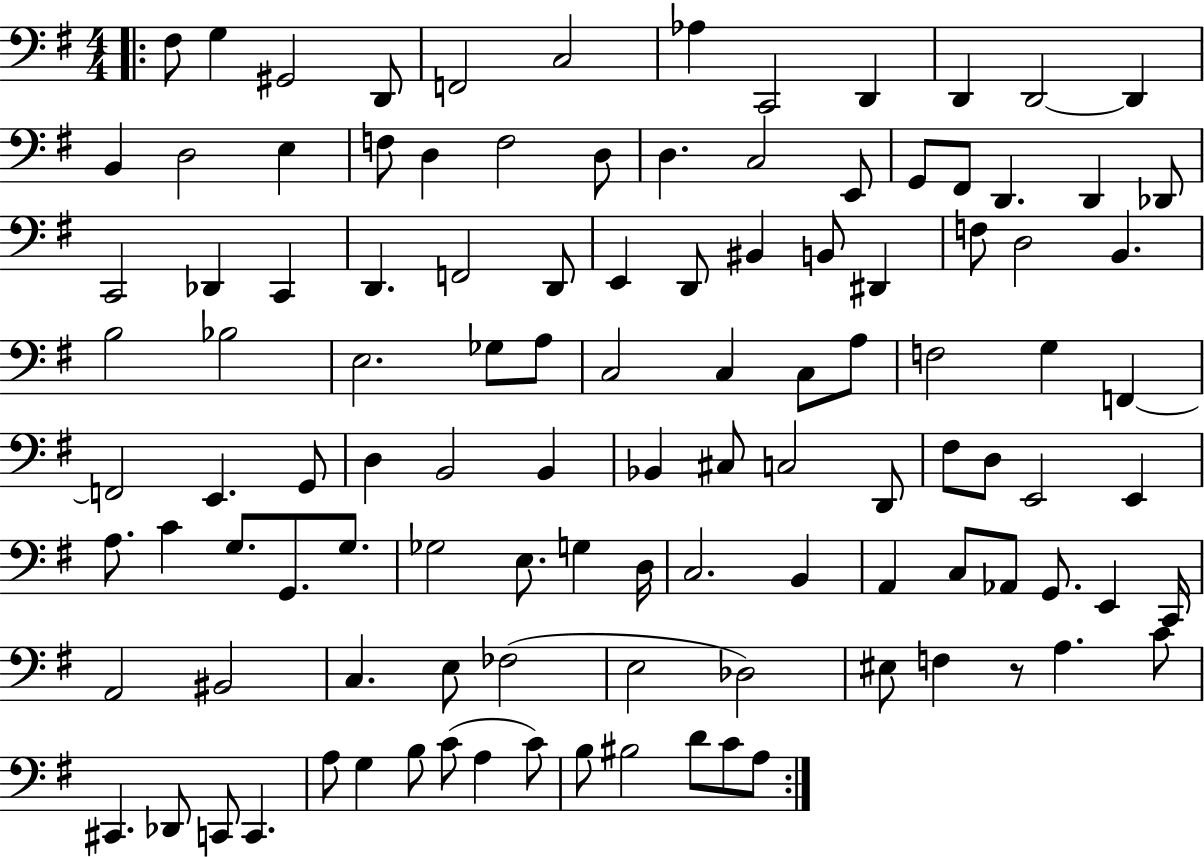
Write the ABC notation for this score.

X:1
T:
M:4/4
L:1/8
K:G clef=bass
|: F, G,2 ^G,,4 D,, | =F,,4 C,4 | _A,2 C,,4 D,,2 | D,,2 D,,4- D,,2 |
B,,2 D,4 E,2 | =F, D,2 =F,4 D, | D,3 C,4 E,, | G,, F,, D,,3 D,,2 _D,, |
C,,4 _D,,2 C,,2 | D,,3 =F,,4 D,, | E,,2 D,, ^B,,2 =B,, ^D,,2 | =F, D,4 B,,3 |
B,4 _B,4 | E,6 _G, A, | C,4 C,2 C, A, | =F,4 G,2 =F,,2- |
=F,,4 E,,3 G,, | D,2 B,,4 B,,2 | _B,,2 ^C, =C,4 D,, | F, D, E,,4 E,,2 |
A,3/2 C2 G,3/2 G,,3/2 G,3/2 | _G,4 E,3/2 =G,2 D,/2 | C,6 B,,2 | A,,2 C, _A,, G,,3/2 E,,2 C,,/2 |
A,,4 ^B,,4 | C,3 E, (_F,4 | E,4 _D,4) | ^E, =F,2 z A,3 C |
^C,,3 _D,, =C,, =C,,3 | A, G,2 B, (C A,2 C) | B, ^B,4 D C A, :|